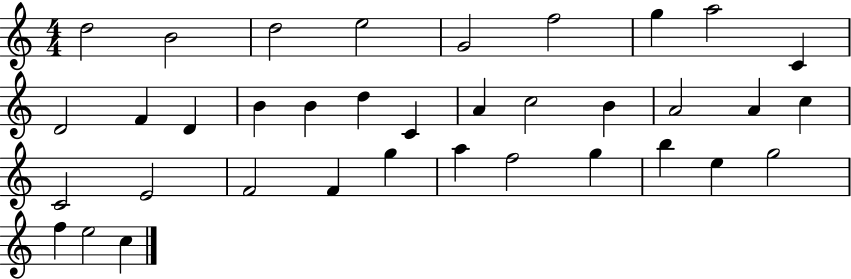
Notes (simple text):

D5/h B4/h D5/h E5/h G4/h F5/h G5/q A5/h C4/q D4/h F4/q D4/q B4/q B4/q D5/q C4/q A4/q C5/h B4/q A4/h A4/q C5/q C4/h E4/h F4/h F4/q G5/q A5/q F5/h G5/q B5/q E5/q G5/h F5/q E5/h C5/q